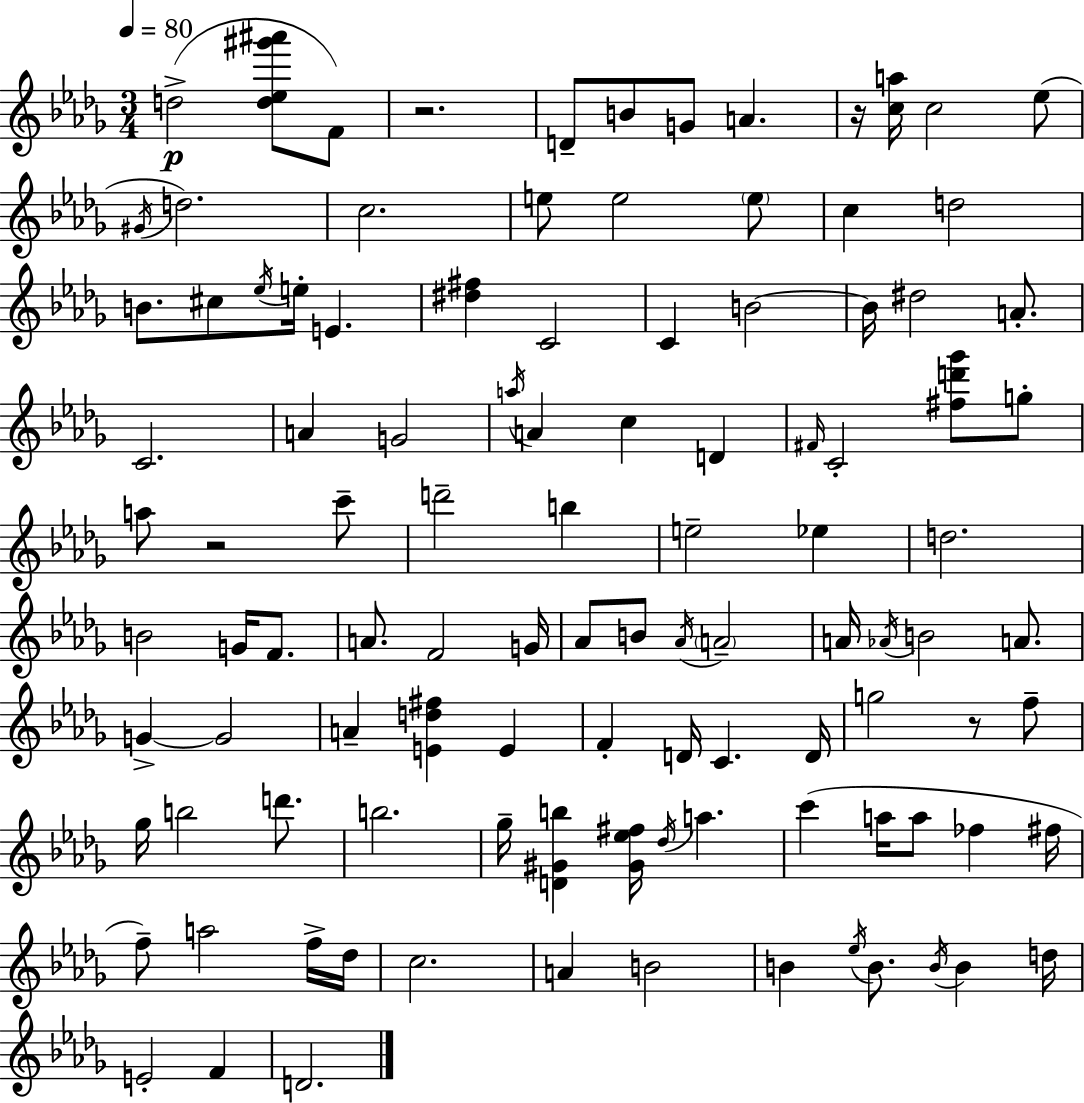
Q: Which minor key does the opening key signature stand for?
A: Bb minor